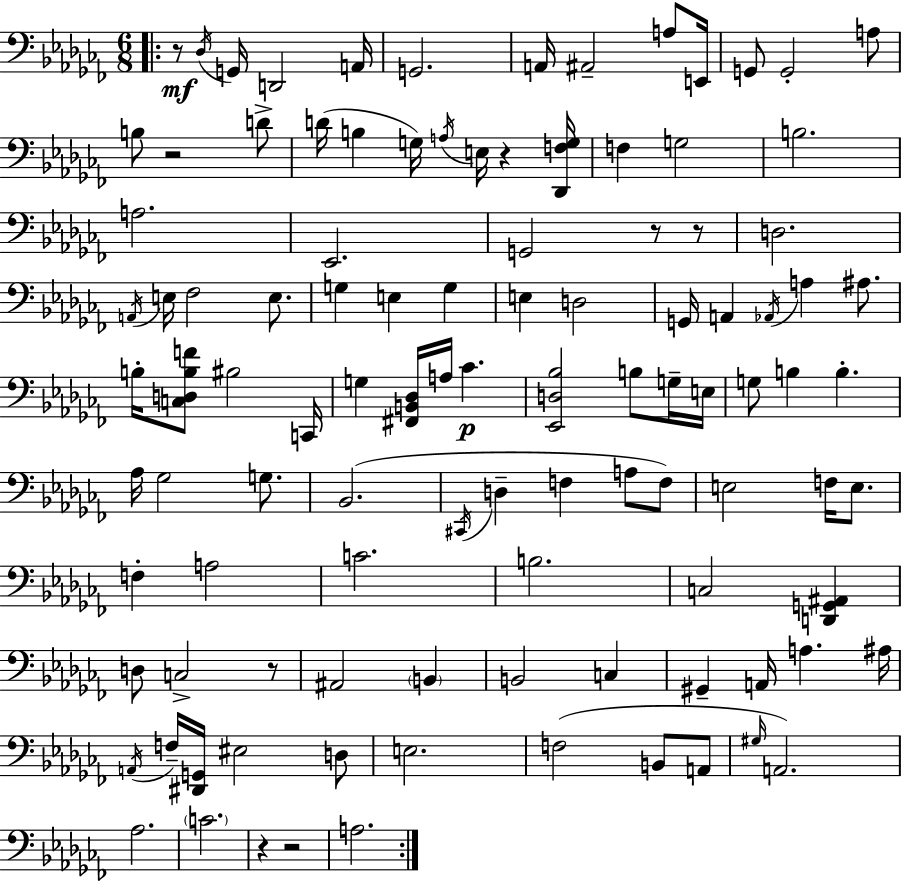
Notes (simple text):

R/e {Db3/s} G2/s D2/h A2/s G2/h. A2/s A#2/h A3/e E2/s G2/e G2/h A3/e B3/e R/h D4/e D4/s B3/q G3/s {A3/s} E3/s R/q [Db2,F3,G3]/s F3/q G3/h B3/h. A3/h. Eb2/h. G2/h R/e R/e D3/h. {A2/s} E3/s Fb3/h E3/e. G3/q E3/q G3/q E3/q D3/h G2/s A2/q {Ab2/s} A3/q A#3/e. B3/s [C3,D3,B3,F4]/e B#3/h C2/s G3/q [F#2,B2,Db3]/s A3/s Cb4/q. [Eb2,D3,Bb3]/h B3/e G3/s E3/s G3/e B3/q B3/q. Ab3/s Gb3/h G3/e. Bb2/h. {C#2/s} D3/q F3/q A3/e F3/e E3/h F3/s E3/e. F3/q A3/h C4/h. B3/h. C3/h [D2,G2,A#2]/q D3/e C3/h R/e A#2/h B2/q B2/h C3/q G#2/q A2/s A3/q. A#3/s {A2/s} F3/s [D#2,G2]/s E#3/h D3/e E3/h. F3/h B2/e A2/e {G#3/s} A2/h. Ab3/h. C4/h. R/q R/h A3/h.